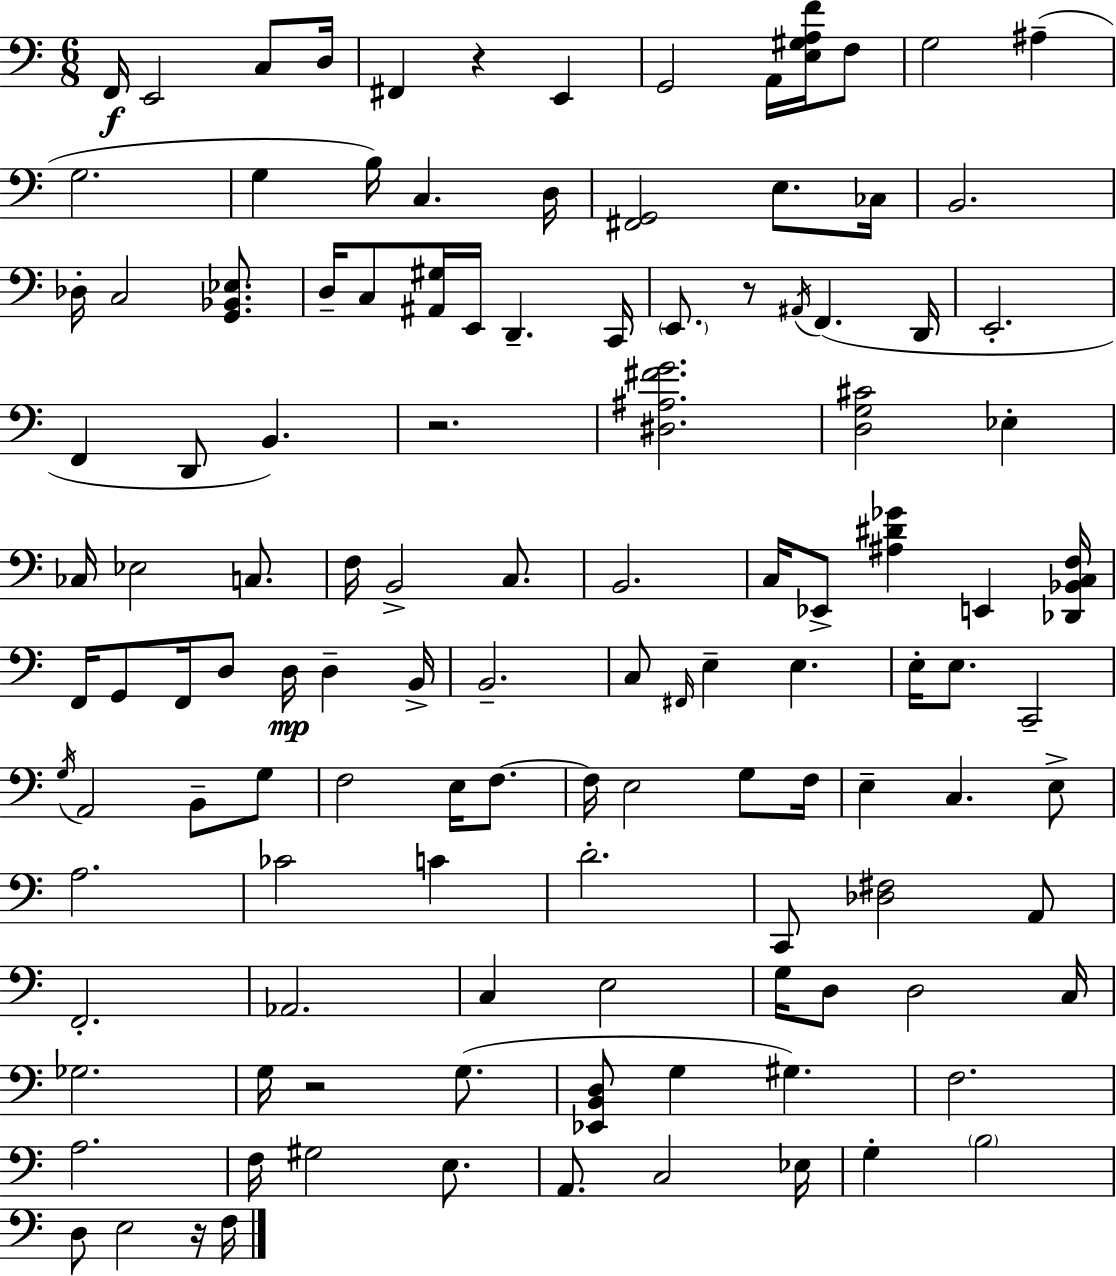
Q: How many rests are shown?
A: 5